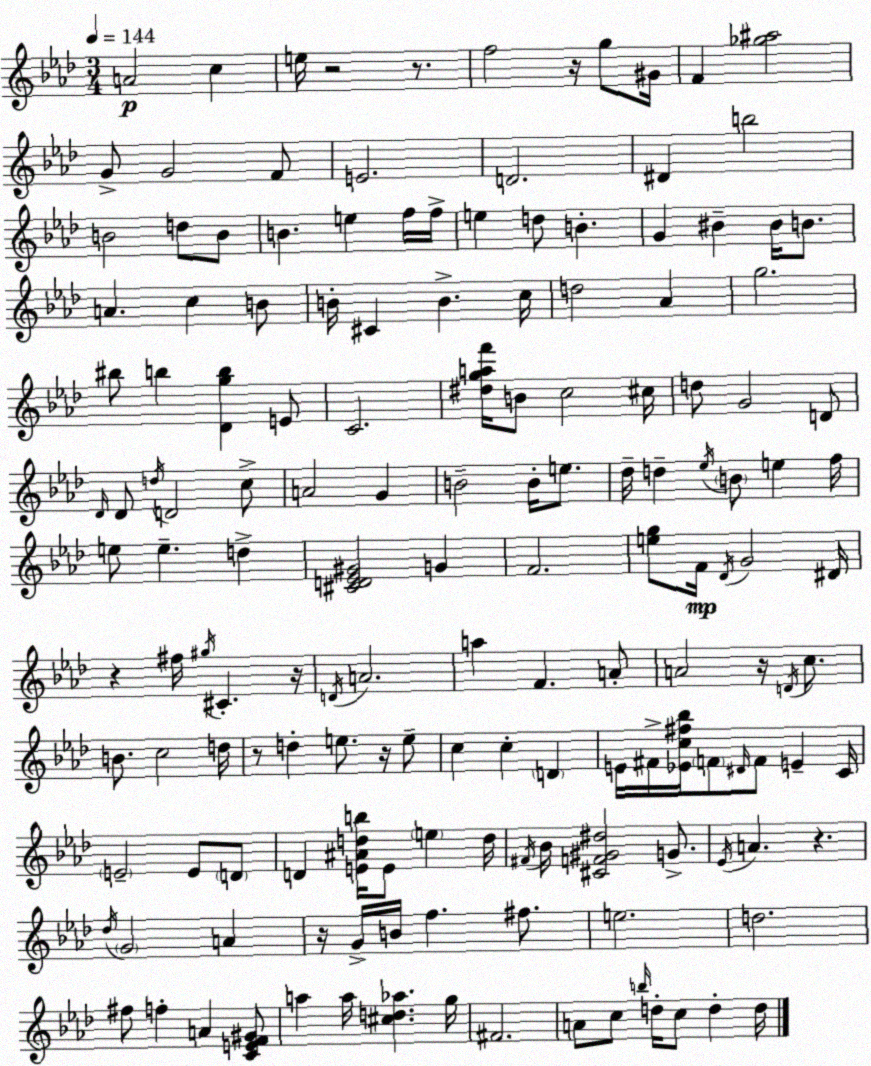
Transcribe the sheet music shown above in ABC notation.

X:1
T:
M:3/4
L:1/8
Q:1/4=144
K:Fm
!p!=A4 c2 | =e/2 z4 z3/2 | f4 z/2 g ^G/2 | F2 [_g^a]4 |
!accent!G G4 F | =E6 | =D6 | ^D2 =b4 |
=B4 =d =B | =B3 =e2 f/2 !accent!f/2 | =e2 =d .=B3 | G2 !tenuto!^B2 ^B/2 =B3/2 |
=A3 c2 =B | .=B/2 ^C2 !accent!=B3 =c/2 | =d4 A2 | g6 |
^b =b2 [Dg=b]2 =E | C6 | [^dg=af']/2 =B c4 ^c/2 | =d G4 =D |
{D/2} D {/=d/2} =D4 !accent!c | =A4 G2 | !tenuto!=B4 .=B/2 =e3/2 | !tenuto!d/2 !tenuto!=d2 {/e/2} =B =e2 f/2 |
=e !tenuto!=e3 !accent!=d2 | [^C=DE^G]4 =G2 | F6 | [=eg] !mp!F/2 {/D/2} G4 ^D/2 |
z2 ^f/2 {/^g/2} .^C3 z/2 | {/=D/2} =A6 | =a2 F3 .=A | =A4 z/2 {/=D/2} c3/2 |
=B3/2 c4 =d/2 | z .=d2 =e3/2 z/2 !tenuto!=e | c2 .c2 =D2 | =E/2 !accent!^F/2 [_Ec^fb]/2 =F {^D/2} =F !tenuto!=E2 C/2 |
!tenuto!=E4 =E =D | =D2 [=E^A=d=b]/2 =E =e2 =d/2 | {/^F/2} B/2 [^C=F^G^d]4 !accent!=G3/2 | {/E/2} =A3 z3 |
{/d/2} G4 =A2 | z/2 !accent!G/2 =B/2 f3 ^f3/2 | =e6 | =d6 |
^f .=f2 =A2 [C=E=F^G] | =a2 =a/2 [^c=d_a]3 g/2 | ^F6 | =A c {=b/2} .=d/2 c .=d2 =d/2 |]